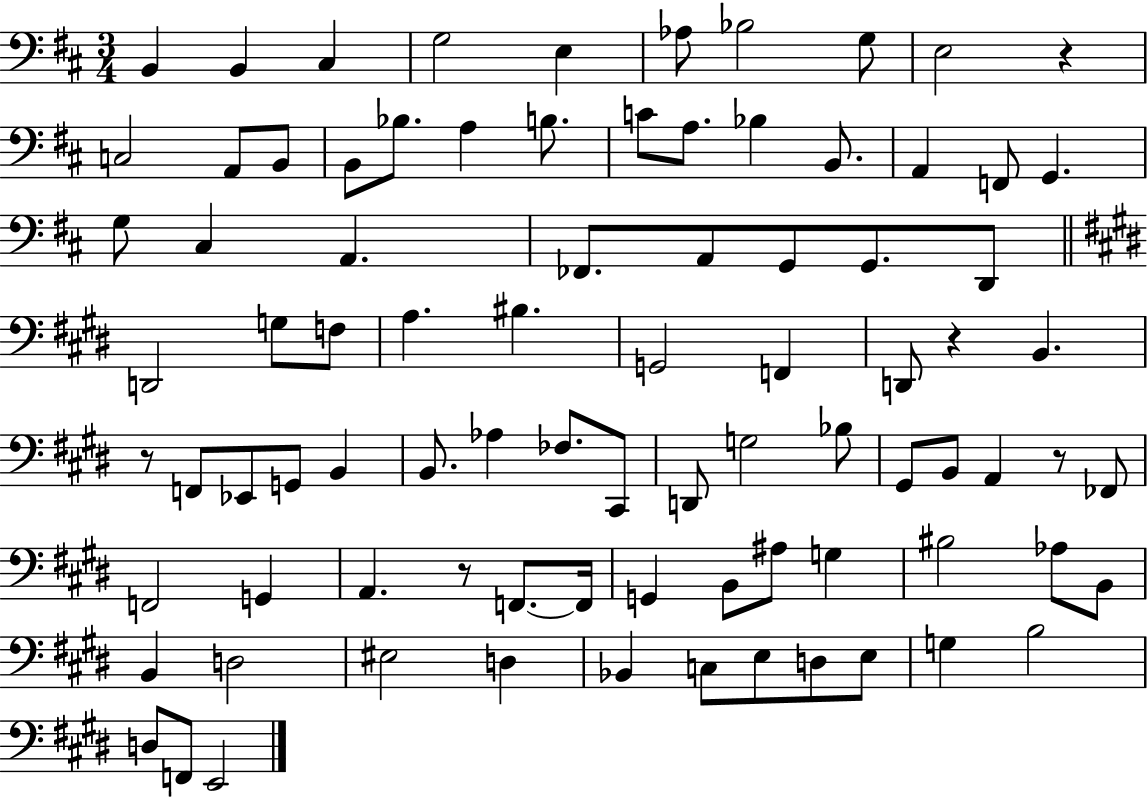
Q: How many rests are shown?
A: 5